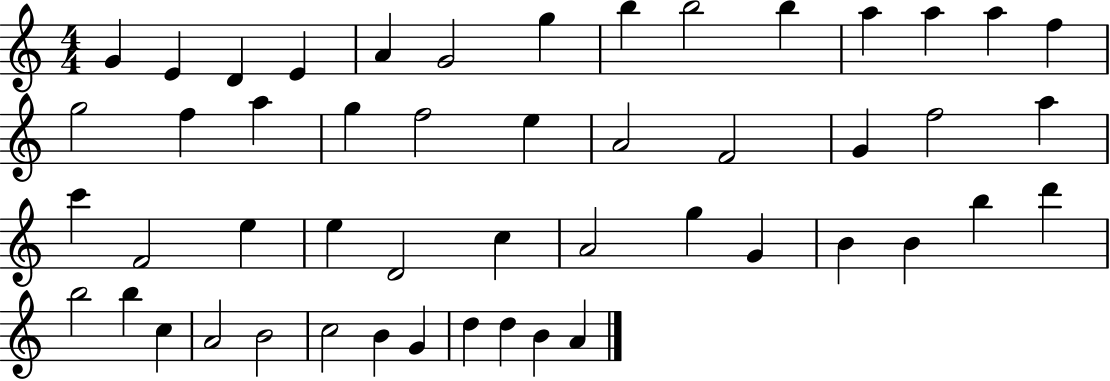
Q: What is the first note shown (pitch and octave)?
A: G4